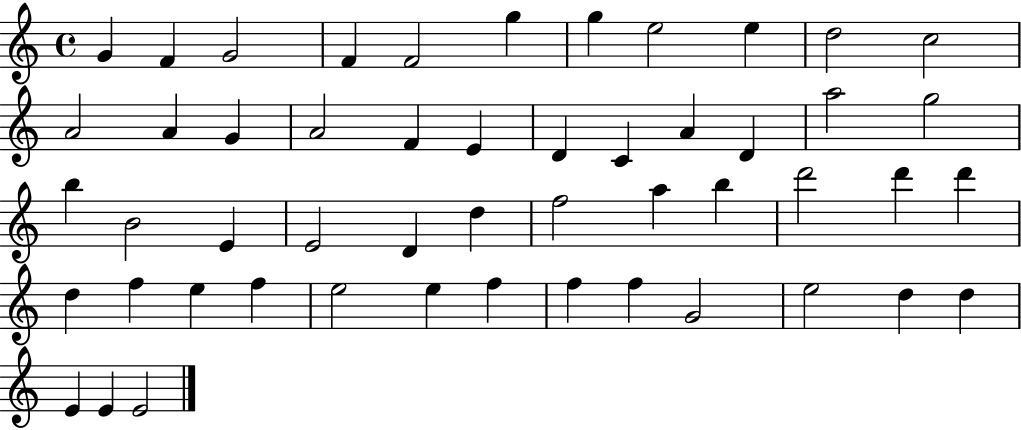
{
  \clef treble
  \time 4/4
  \defaultTimeSignature
  \key c \major
  g'4 f'4 g'2 | f'4 f'2 g''4 | g''4 e''2 e''4 | d''2 c''2 | \break a'2 a'4 g'4 | a'2 f'4 e'4 | d'4 c'4 a'4 d'4 | a''2 g''2 | \break b''4 b'2 e'4 | e'2 d'4 d''4 | f''2 a''4 b''4 | d'''2 d'''4 d'''4 | \break d''4 f''4 e''4 f''4 | e''2 e''4 f''4 | f''4 f''4 g'2 | e''2 d''4 d''4 | \break e'4 e'4 e'2 | \bar "|."
}